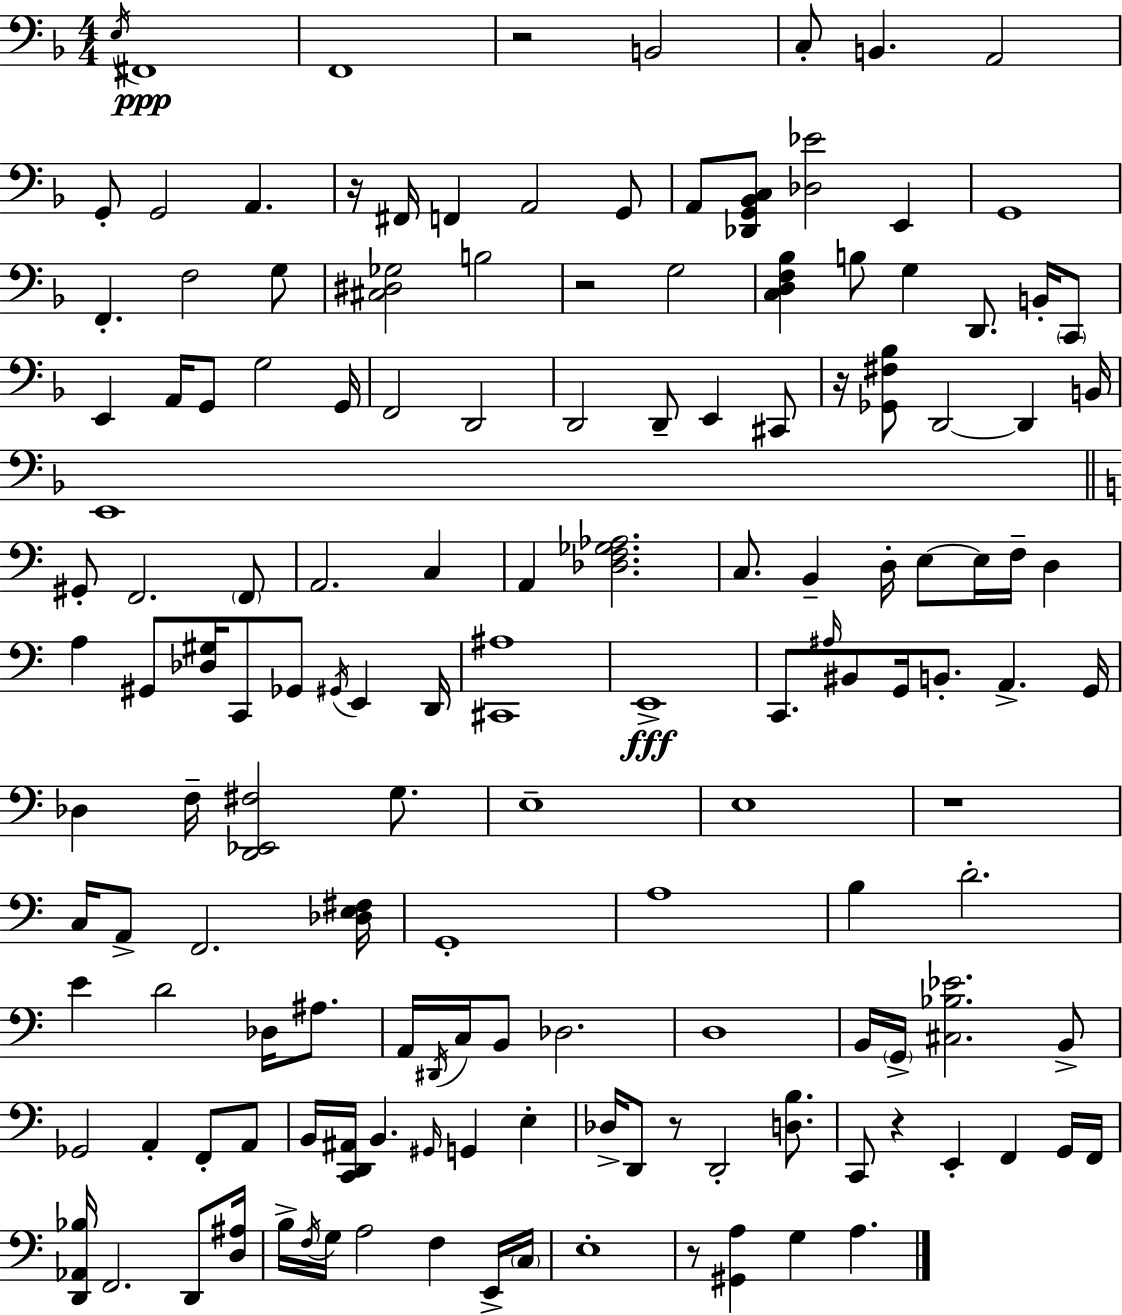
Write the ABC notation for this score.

X:1
T:
M:4/4
L:1/8
K:F clef=bass
{/E,/2} !ppp!^F,,8 | F,,8 | z4 =B,,4 | .C, =B,,3 A,,4 |
.G,, G,,4 A,,3 | z/2 ^F,,/2 =F,,2 A,,4 G,, | A,, [_D,,G,,B,,C,] [_D,_E]4 =E,,2 | G,,8 |
.F,,3 F,4 G, | [^C,^D,_G,]4 =B,4 | z4 G,4 | [C,D,F,B,]2 =B, G,2 D,,3/2 .=B,,/2 C,, |
E,,2 A,,/2 G,, G,4 G,,/2 | F,,4 D,,4 | D,,4 !tenuto!D,, E,,2 ^C,, | z/2 [_G,,^F,B,] D,,4- D,,2 =B,,/2 |
E,,8 ||
K:Am clef=bass
.^G,, F,,6 F,, | A,,6 C,2 | A,,2 [_D,F,_G,_A,]6 | C,3/2 !tenuto!B,,2 .D,/2 E,- E,/2 !tenuto!F,/2 D,2 |
A,2 ^G,, [_D,^G,]/2 C,, _G,, {/^G,,/2} E,,2 =D,,/2 | [^C,,^A,]8 | !fff!!accent!E,,8 | C,,3/2 {^A,/2} ^B,, G,,/2 .=B,,3/2 !accent!=A,,3 G,,/2 |
_D,2 !tenuto!F,/2 [=D,,_E,,^F,]4 G,3/2 | !tenuto!E,8 | E,8 | z8 |
C,/2 !accent!A,, F,,6 [_D,E,^F,]/2 | .G,,8 | A,8 | B,2 .D6 |
E2 D4 _D,/2 ^A,3/2 | A,,/2 {/^D,,/2} C,/2 B,, _D,6 | D,8 | B,,/2 !accent!G,,/2 [^C,_B,_E]6 !accent!=B,, |
_G,,4 .A,,2 .F,, A,, | B,,/2 [C,,D,,^A,,]/2 B,,3 {^G,,/2} =G,,2 .E,2 | !accent!_D,/2 =D,, z .=D,,4 [=D,B,]3/2 | C,, z2 .E,,2 F,,2 G,,/2 F,,/2 |
[D,,_A,,_B,]/2 F,,6 D,, [D,^A,]/2 | !accent!B,/2 {/F,/2} G,/2 A,4 F,2 !accent!E,,/2 C,/2 | .E,8 | z [^G,,A,]2 =G,2 A,3 |]